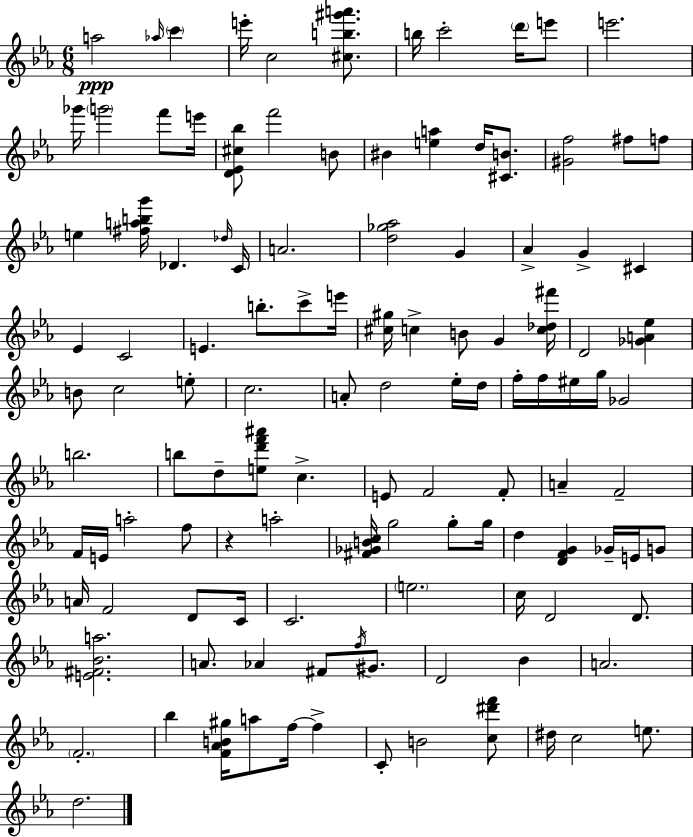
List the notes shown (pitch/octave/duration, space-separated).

A5/h {Ab5/s} C6/q E6/s C5/h [C#5,B5,G#6,A6]/e. B5/s C6/h D6/s E6/e E6/h. Gb6/s G6/h F6/e E6/s [D4,Eb4,C#5,Bb5]/e F6/h B4/e B#4/q [E5,A5]/q D5/s [C#4,B4]/e. [G#4,F5]/h F#5/e F5/e E5/q [F#5,A5,B5,G6]/s Db4/q. {Db5/s} C4/s A4/h. [D5,Gb5,Ab5]/h G4/q Ab4/q G4/q C#4/q Eb4/q C4/h E4/q. B5/e. C6/e E6/s [C#5,G#5]/s C5/q B4/e G4/q [C5,Db5,F#6]/s D4/h [Gb4,A4,Eb5]/q B4/e C5/h E5/e C5/h. A4/e D5/h Eb5/s D5/s F5/s F5/s E#5/s G5/s Gb4/h B5/h. B5/e D5/e [E5,D6,F6,A#6]/e C5/q. E4/e F4/h F4/e A4/q F4/h F4/s E4/s A5/h F5/e R/q A5/h [F#4,Gb4,B4,C5]/s G5/h G5/e G5/s D5/q [D4,F4,G4]/q Gb4/s E4/s G4/e A4/s F4/h D4/e C4/s C4/h. E5/h. C5/s D4/h D4/e. [E4,F#4,Bb4,A5]/h. A4/e. Ab4/q F#4/e {F5/s} G#4/e. D4/h Bb4/q A4/h. F4/h. Bb5/q [F4,Ab4,B4,G#5]/s A5/e F5/s F5/q C4/e B4/h [C5,D#6,F6]/e D#5/s C5/h E5/e. D5/h.